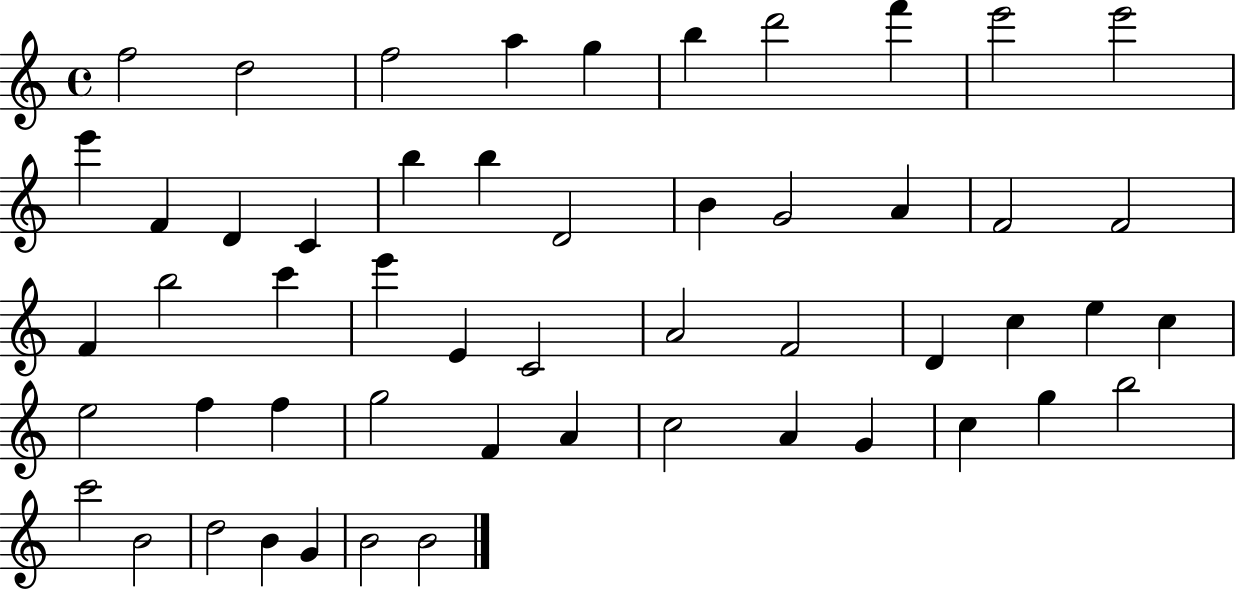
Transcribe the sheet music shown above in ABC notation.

X:1
T:
M:C
L:1/8
K:C
f4 d4 | f4 a2 g2 | b2 d'4 f'2 | e'4 e'4 |
e'2 F2 D2 C2 | b2 b2 D4 | B2 G4 A2 | F4 F4 |
F2 b4 c'2 | e'2 E2 C4 | A4 F4 | D2 c2 e2 c2 |
e4 f2 f2 | g4 F2 A2 | c4 A2 G2 | c2 g2 b4 |
c'4 B4 | d4 B2 G2 | B4 B4 |]